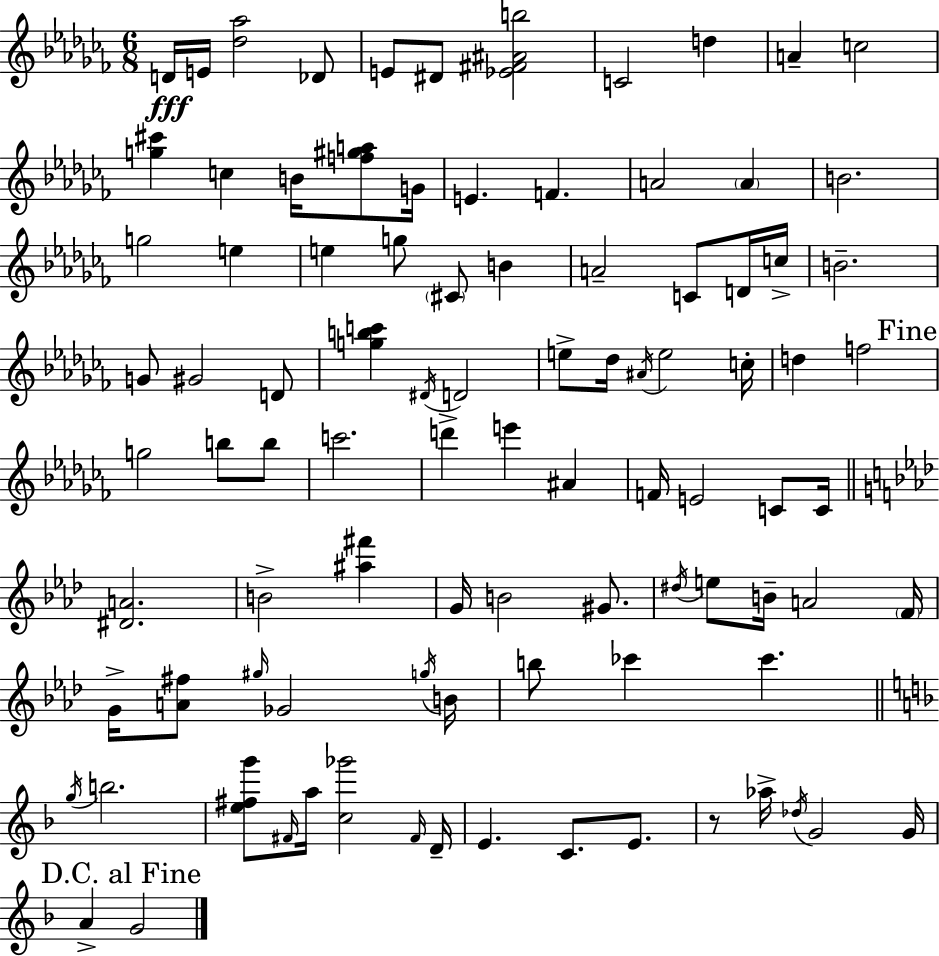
X:1
T:
M:6/8
L:1/8
K:Abm
!fff!=D/2 =E/2 [_da]4 _D | =E ^D [_E^F^A=b]4 | =C4 =d2 | !tenuto!=A2 =c4 |
[=g^c']2 =c2 =B/2 [=f^g=a] =G/2 | =E3 =F3 | =A4 =A2 | =B6 |
=g4 =e2 | =e2 =g ^C =B2 | !tenuto!=A4 =C =D/2 !accent!=c/2 | !tenuto!=B6 |
=G ^G4 =D | [=g=b=c']2 {/^D/2} =D4 | !accent!=e d/2 {/^A/2} =e4 .=c/2 | =d2 =f4 "^Fine"|
=g4 =b =b | =c'6 | !accent!=d'2 =e'2 ^A2 | =F/2 =E4 =C =C/2 ||
K:Ab
[^D=A]6 | !accent!=B4 [^a^f']2 | G/2 =B4 ^G3/2 | {/^d/2} =e !tenuto!=B/2 =A4 F/2 |
!accent!G/2 [=A^f] {^g/2} _G4 {/=g/2} =B/2 | =b _c'2 _c'3 ||
K:Dm
{/g/2} =b6 | [e^fg'] {^F/2} a/2 [c_g']4 {^F/2} !tenuto!D/2 | E3 C3/2 E3/2 | z !accent!_a/2 {/_d/2} G4 G/2 |
!accent!A2 G4 "^D.C. al Fine"|]